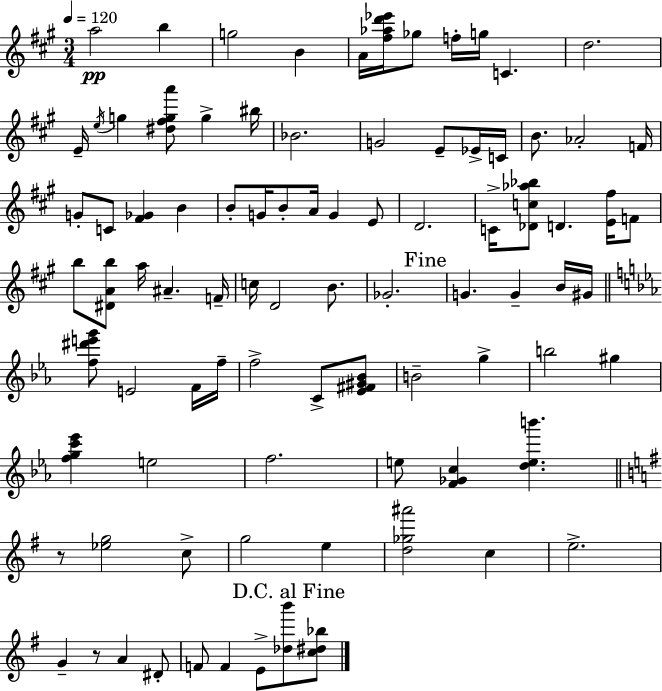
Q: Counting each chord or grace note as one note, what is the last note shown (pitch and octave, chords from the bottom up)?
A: [C5,D#5,Bb5]